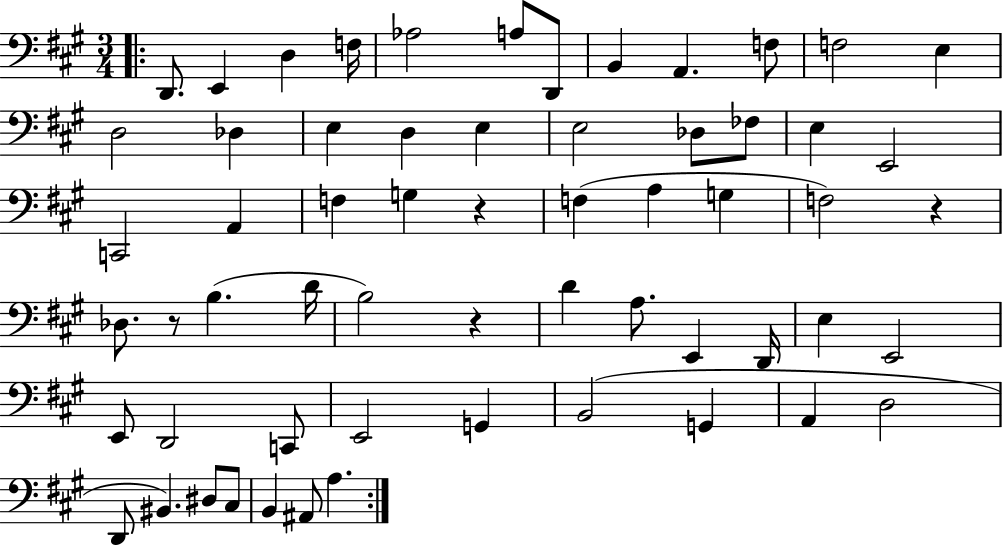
D2/e. E2/q D3/q F3/s Ab3/h A3/e D2/e B2/q A2/q. F3/e F3/h E3/q D3/h Db3/q E3/q D3/q E3/q E3/h Db3/e Fb3/e E3/q E2/h C2/h A2/q F3/q G3/q R/q F3/q A3/q G3/q F3/h R/q Db3/e. R/e B3/q. D4/s B3/h R/q D4/q A3/e. E2/q D2/s E3/q E2/h E2/e D2/h C2/e E2/h G2/q B2/h G2/q A2/q D3/h D2/e B#2/q. D#3/e C#3/e B2/q A#2/e A3/q.